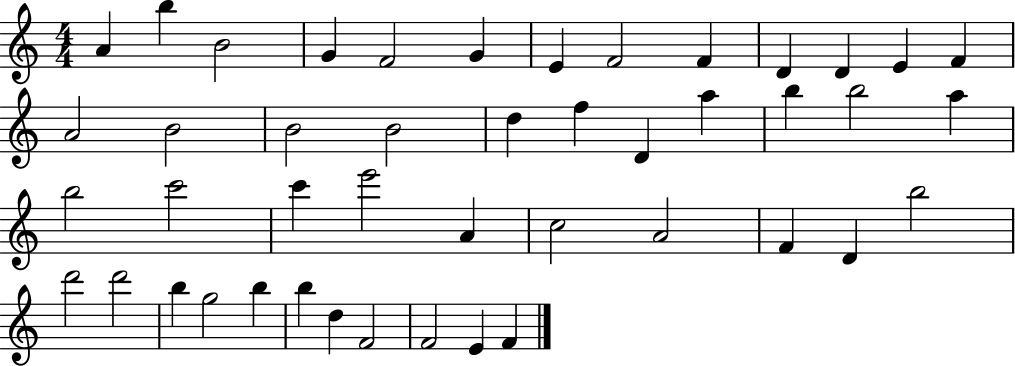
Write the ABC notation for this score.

X:1
T:
M:4/4
L:1/8
K:C
A2 b2 B4 | G2 F4 G2 | E2 F4 F2 | D2 D2 E2 F2 |
A4 B4 | B4 B4 | d2 f2 D2 a2 | b2 b4 a2 |
b4 c'4 | c'2 e'4 A2 | c4 A4 | F2 D2 b4 |
d'4 d'4 | b2 g4 b2 | b2 d2 F4 | F4 E2 F2 |]